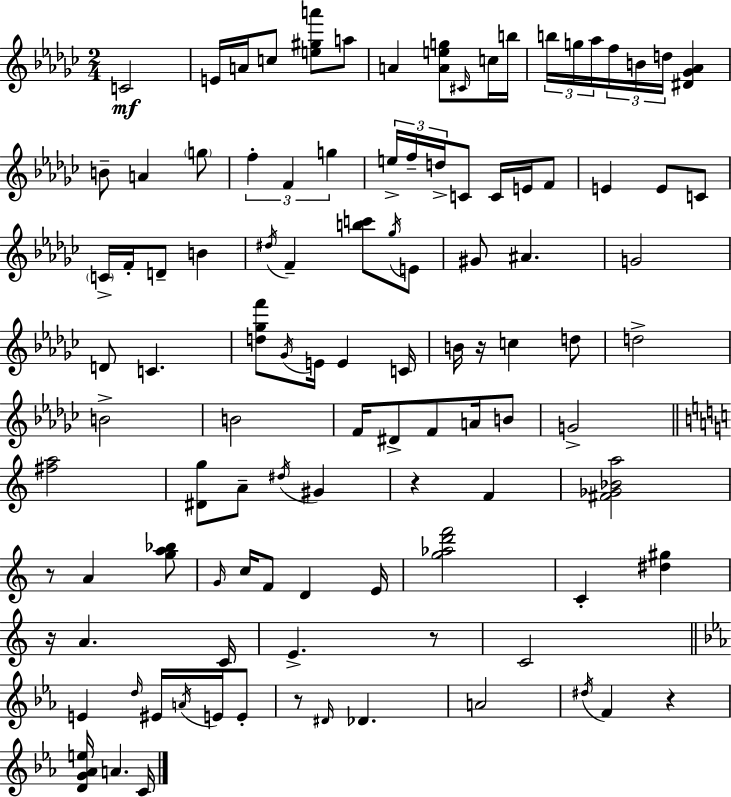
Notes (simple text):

C4/h E4/s A4/s C5/e [E5,G#5,A6]/e A5/e A4/q [A4,E5,G5]/e {C#4/s} C5/s B5/s 3(B5/s G5/s Ab5/s) 3(F5/s B4/s D5/s) [D#4,Gb4,Ab4]/q B4/e A4/q G5/e 3(F5/q F4/q G5/q) 3(E5/s F5/s D5/s) C4/e C4/s E4/s F4/e E4/q E4/e C4/e C4/s F4/s D4/e B4/q {D#5/s} F4/q [B5,C6]/e {Gb5/s} E4/e G#4/e A#4/q. G4/h D4/e C4/q. [D5,Gb5,F6]/e {Gb4/s} E4/s E4/q C4/s B4/s R/s C5/q D5/e D5/h B4/h B4/h F4/s D#4/e F4/e A4/s B4/e G4/h [F#5,A5]/h [D#4,G5]/e A4/e {D#5/s} G#4/q R/q F4/q [F#4,Gb4,Bb4,A5]/h R/e A4/q [G5,A5,Bb5]/e {G4/s} C5/s F4/e D4/q E4/s [G5,Ab5,D6,F6]/h C4/q [D#5,G#5]/q R/s A4/q. C4/s E4/q. R/e C4/h E4/q {D5/s} E#4/s {A4/s} E4/s E4/e R/e {D#4/s} Db4/q. A4/h {D#5/s} F4/q R/q [D4,G4,Ab4,E5]/s A4/q. C4/s